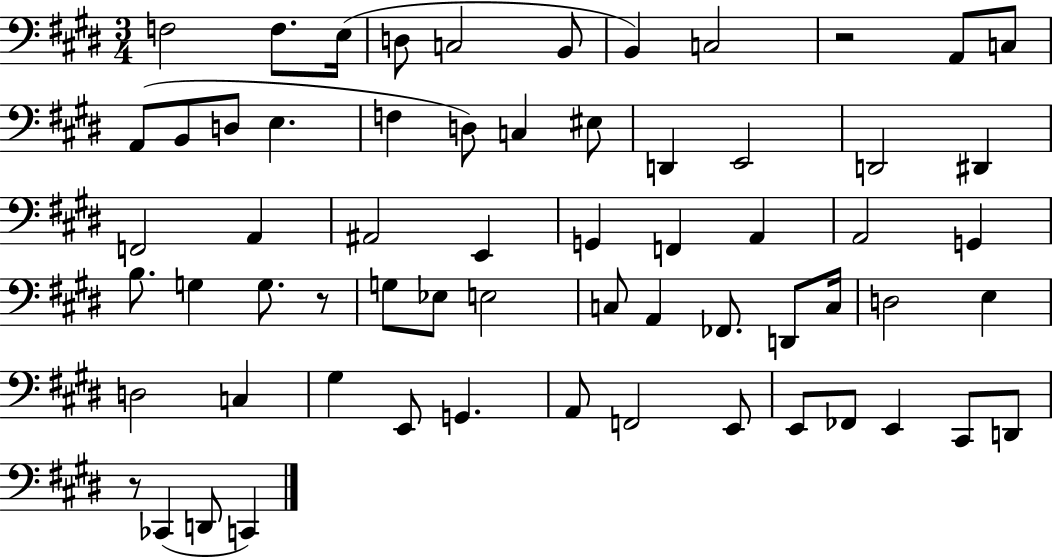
F3/h F3/e. E3/s D3/e C3/h B2/e B2/q C3/h R/h A2/e C3/e A2/e B2/e D3/e E3/q. F3/q D3/e C3/q E#3/e D2/q E2/h D2/h D#2/q F2/h A2/q A#2/h E2/q G2/q F2/q A2/q A2/h G2/q B3/e. G3/q G3/e. R/e G3/e Eb3/e E3/h C3/e A2/q Fb2/e. D2/e C3/s D3/h E3/q D3/h C3/q G#3/q E2/e G2/q. A2/e F2/h E2/e E2/e Fb2/e E2/q C#2/e D2/e R/e Cb2/q D2/e C2/q